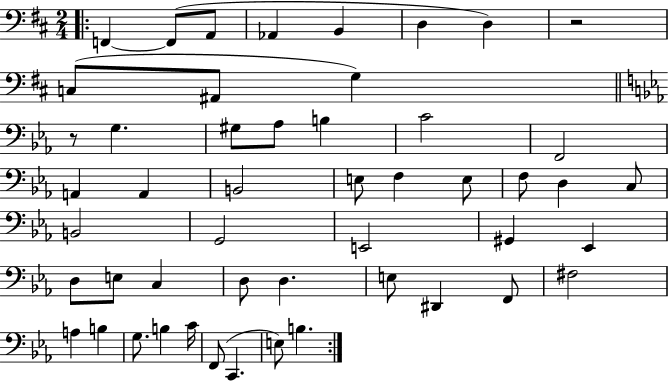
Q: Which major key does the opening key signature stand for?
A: D major